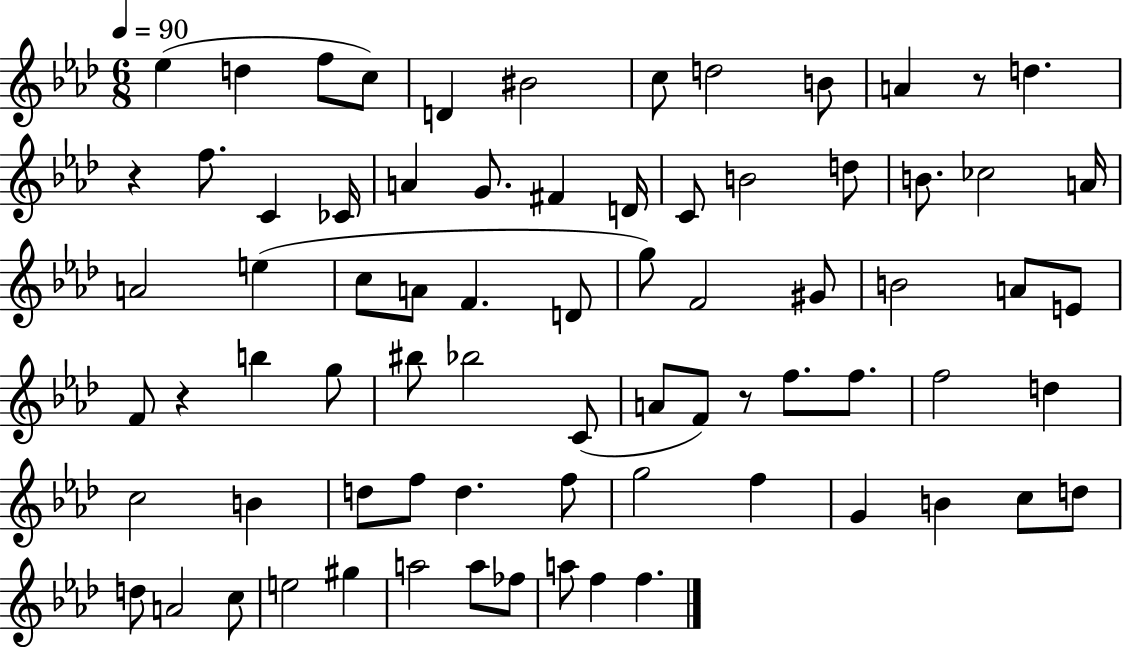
Eb5/q D5/q F5/e C5/e D4/q B#4/h C5/e D5/h B4/e A4/q R/e D5/q. R/q F5/e. C4/q Cb4/s A4/q G4/e. F#4/q D4/s C4/e B4/h D5/e B4/e. Cb5/h A4/s A4/h E5/q C5/e A4/e F4/q. D4/e G5/e F4/h G#4/e B4/h A4/e E4/e F4/e R/q B5/q G5/e B#5/e Bb5/h C4/e A4/e F4/e R/e F5/e. F5/e. F5/h D5/q C5/h B4/q D5/e F5/e D5/q. F5/e G5/h F5/q G4/q B4/q C5/e D5/e D5/e A4/h C5/e E5/h G#5/q A5/h A5/e Fb5/e A5/e F5/q F5/q.